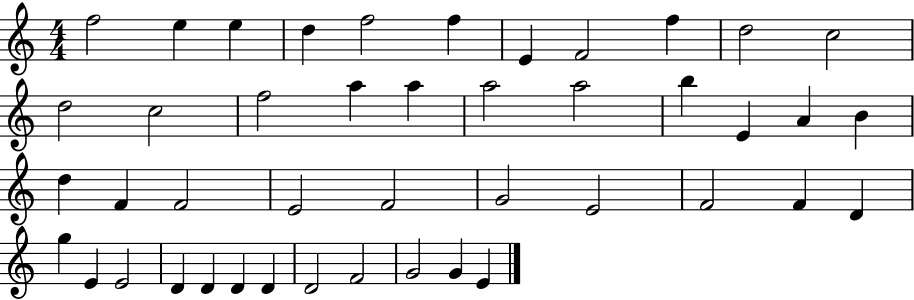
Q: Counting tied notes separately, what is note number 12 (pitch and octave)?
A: D5